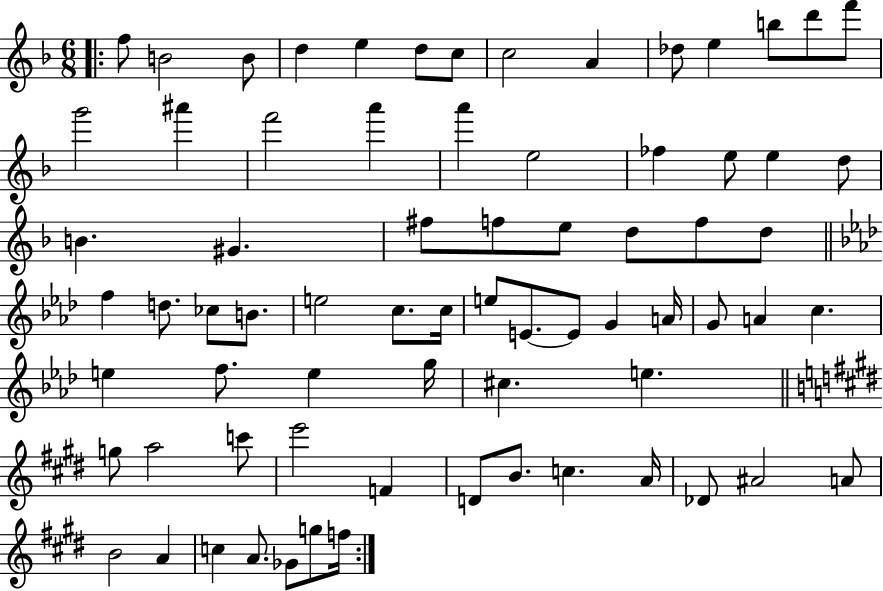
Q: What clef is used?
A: treble